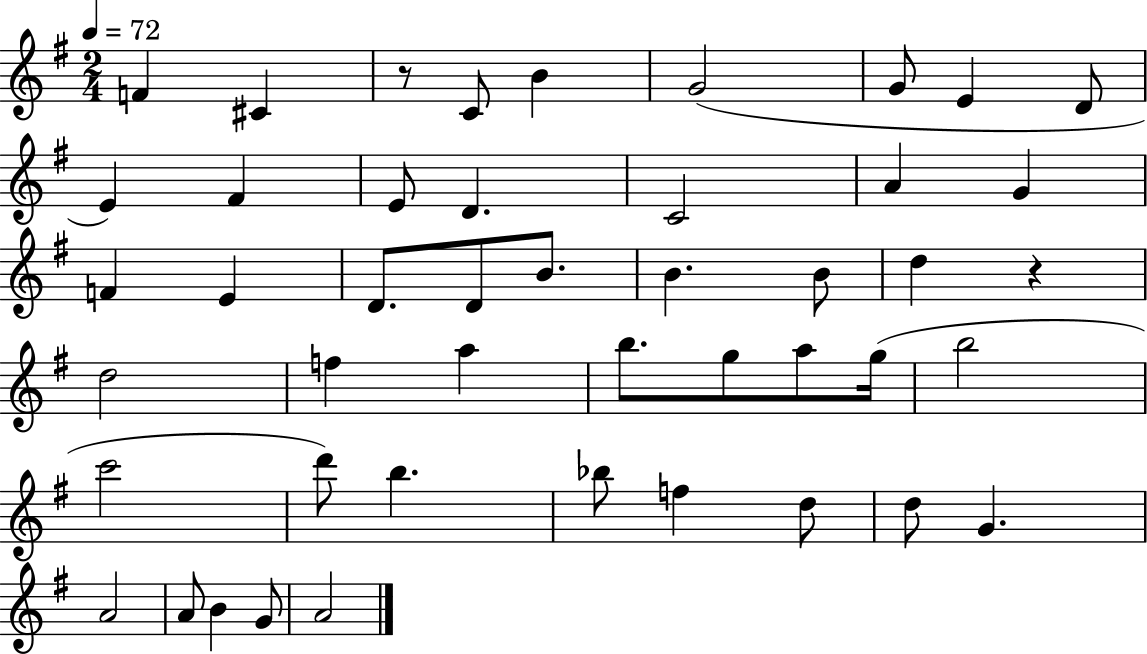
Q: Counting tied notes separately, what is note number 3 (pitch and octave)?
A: C4